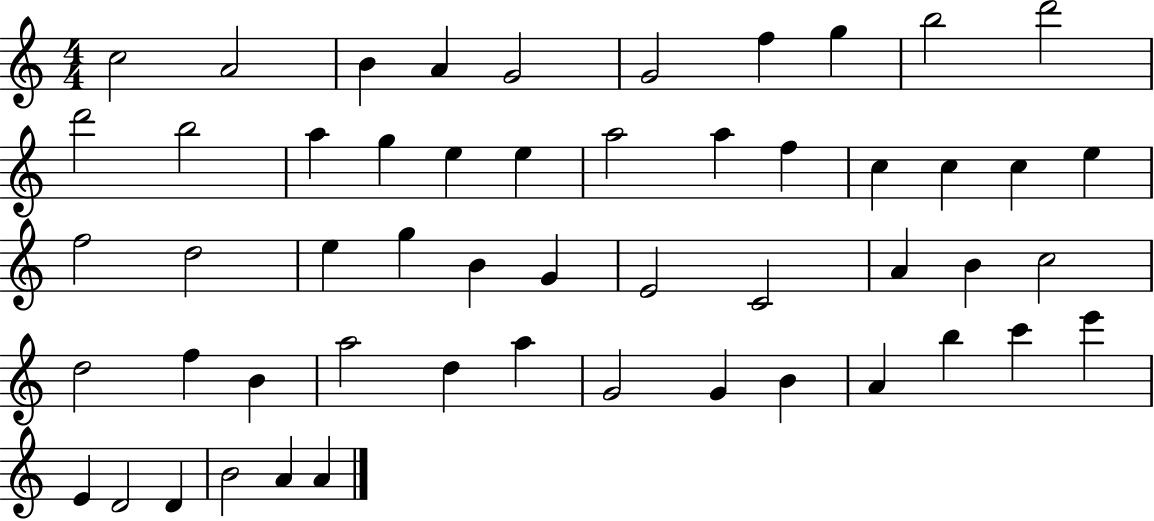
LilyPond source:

{
  \clef treble
  \numericTimeSignature
  \time 4/4
  \key c \major
  c''2 a'2 | b'4 a'4 g'2 | g'2 f''4 g''4 | b''2 d'''2 | \break d'''2 b''2 | a''4 g''4 e''4 e''4 | a''2 a''4 f''4 | c''4 c''4 c''4 e''4 | \break f''2 d''2 | e''4 g''4 b'4 g'4 | e'2 c'2 | a'4 b'4 c''2 | \break d''2 f''4 b'4 | a''2 d''4 a''4 | g'2 g'4 b'4 | a'4 b''4 c'''4 e'''4 | \break e'4 d'2 d'4 | b'2 a'4 a'4 | \bar "|."
}